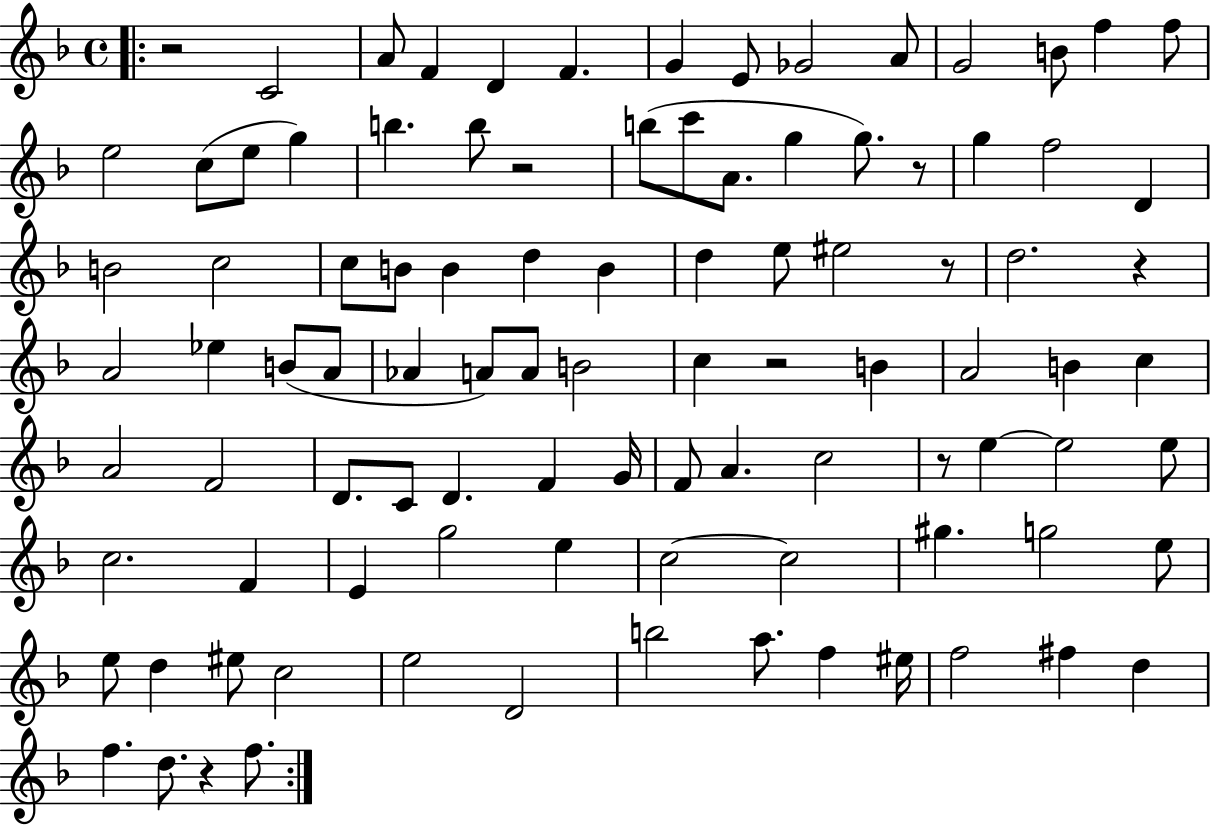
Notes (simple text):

R/h C4/h A4/e F4/q D4/q F4/q. G4/q E4/e Gb4/h A4/e G4/h B4/e F5/q F5/e E5/h C5/e E5/e G5/q B5/q. B5/e R/h B5/e C6/e A4/e. G5/q G5/e. R/e G5/q F5/h D4/q B4/h C5/h C5/e B4/e B4/q D5/q B4/q D5/q E5/e E#5/h R/e D5/h. R/q A4/h Eb5/q B4/e A4/e Ab4/q A4/e A4/e B4/h C5/q R/h B4/q A4/h B4/q C5/q A4/h F4/h D4/e. C4/e D4/q. F4/q G4/s F4/e A4/q. C5/h R/e E5/q E5/h E5/e C5/h. F4/q E4/q G5/h E5/q C5/h C5/h G#5/q. G5/h E5/e E5/e D5/q E#5/e C5/h E5/h D4/h B5/h A5/e. F5/q E#5/s F5/h F#5/q D5/q F5/q. D5/e. R/q F5/e.